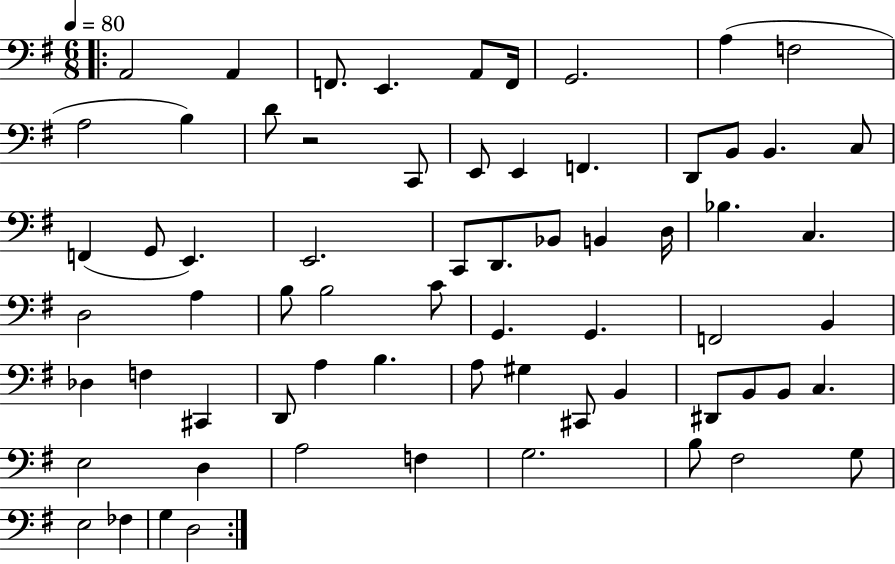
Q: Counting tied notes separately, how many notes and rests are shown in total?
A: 67